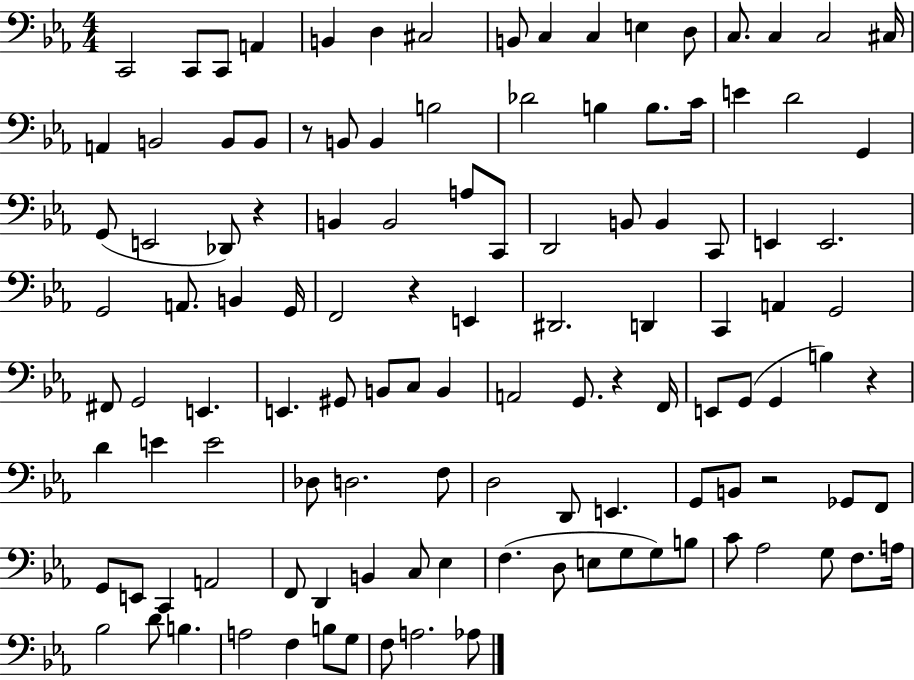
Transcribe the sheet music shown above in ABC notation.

X:1
T:
M:4/4
L:1/8
K:Eb clef=bass
C,,4 C,, C,, =A,,2 | =B,,2 D,2 ^C,4 | =B,, C,2 C,2 =E,2 D, | C,3/2 C,2 C,4 ^C,/2 |
=A,,2 =B,,4 =B,, =B,, | z =B,, =B,,2 =B,4 | _D4 =B,2 =B,3/2 C/2 | =E2 D4 G,,2 |
(G,, =E,,4 _D,,) z2 | =B,,2 =B,,4 =A, C,, | D,,4 =B,, =B,,2 C,, | =E,,2 =E,,6 |
G,,4 =A,,3/2 =B,,2 G,,/2 | F,,4 z2 =E,,2 | ^D,,6 =D,,2 | C,,2 =A,,2 G,,4 |
^F,, G,,4 =E,,3 | =E,,3 ^G,, =B,, C, =B,,2 | =A,,4 G,,3/2 z2 F,,/2 | =E,, (G,, G,,2 =B,2) z2 |
D2 =E2 =E4 | _D, =D,6 F, | D,4 D,, =E,,3 | G,, =B,, z4 _G,, F,, |
G,, =E,, C,,2 =A,,4 | F,, D,,2 =B,,2 C, E,2 | (F,3 D, =E, G, G,) =B, | C A,4 G, F,3/2 =A,/2 |
B,4 D =B,3 | =A,4 F,2 =B, G, | F, =A,6 _A, |]